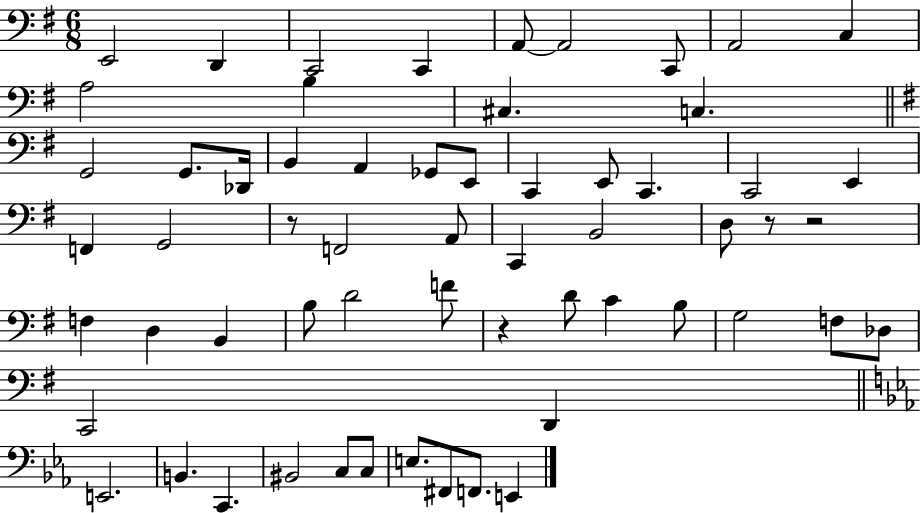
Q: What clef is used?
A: bass